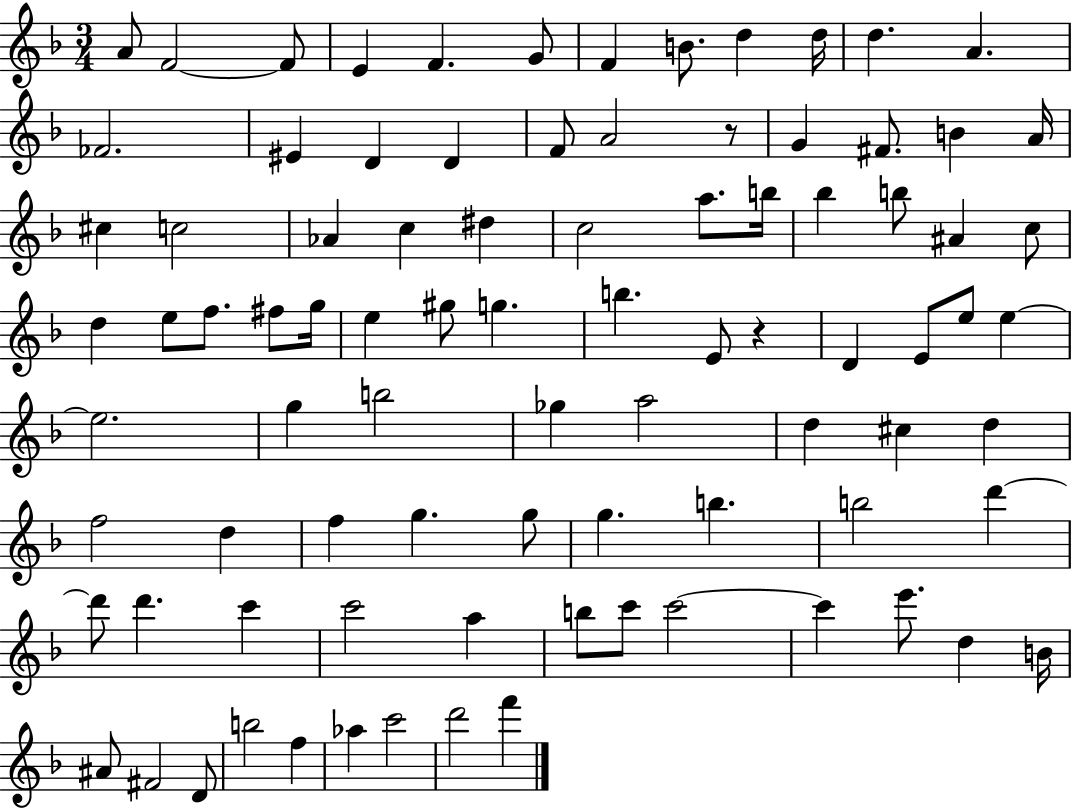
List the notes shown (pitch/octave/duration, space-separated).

A4/e F4/h F4/e E4/q F4/q. G4/e F4/q B4/e. D5/q D5/s D5/q. A4/q. Fb4/h. E#4/q D4/q D4/q F4/e A4/h R/e G4/q F#4/e. B4/q A4/s C#5/q C5/h Ab4/q C5/q D#5/q C5/h A5/e. B5/s Bb5/q B5/e A#4/q C5/e D5/q E5/e F5/e. F#5/e G5/s E5/q G#5/e G5/q. B5/q. E4/e R/q D4/q E4/e E5/e E5/q E5/h. G5/q B5/h Gb5/q A5/h D5/q C#5/q D5/q F5/h D5/q F5/q G5/q. G5/e G5/q. B5/q. B5/h D6/q D6/e D6/q. C6/q C6/h A5/q B5/e C6/e C6/h C6/q E6/e. D5/q B4/s A#4/e F#4/h D4/e B5/h F5/q Ab5/q C6/h D6/h F6/q